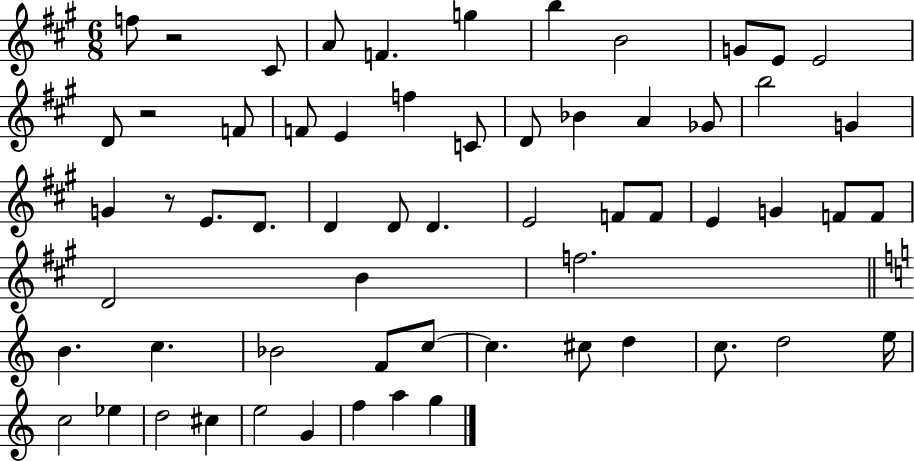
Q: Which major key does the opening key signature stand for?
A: A major